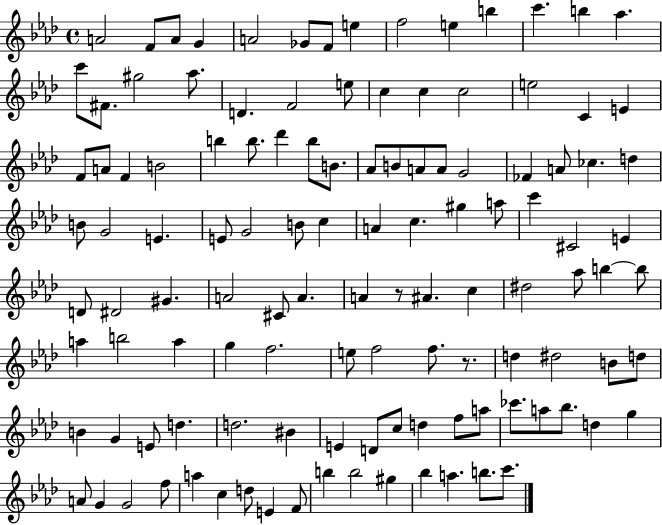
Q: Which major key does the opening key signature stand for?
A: Ab major